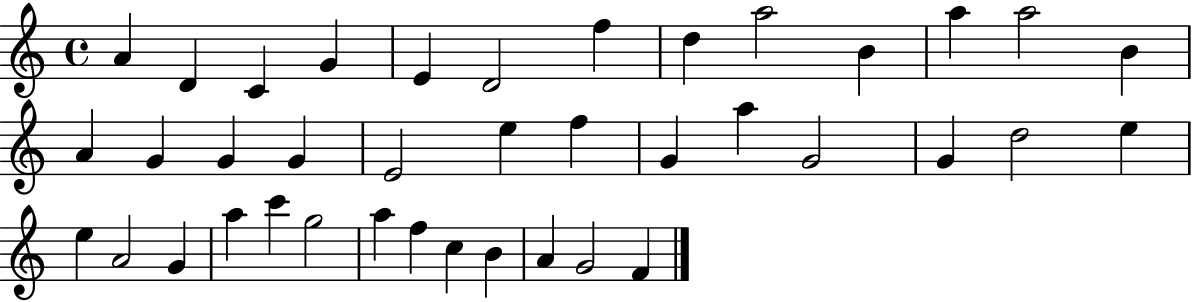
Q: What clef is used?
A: treble